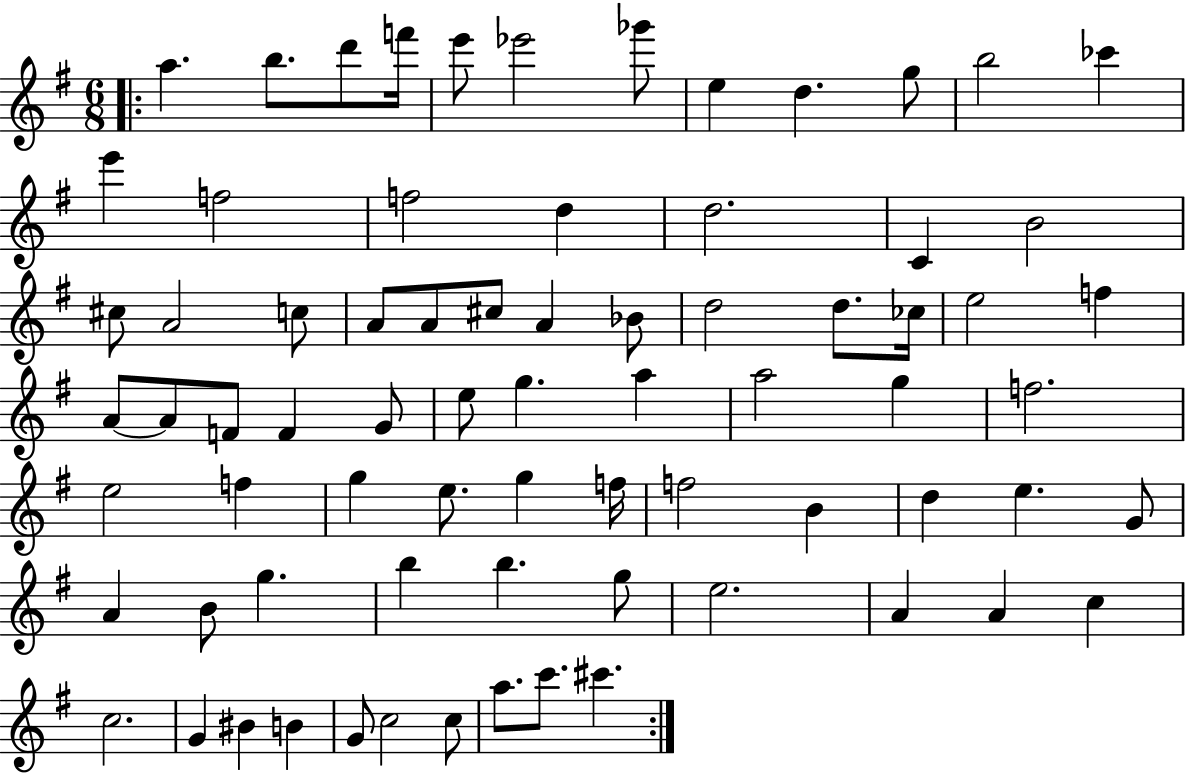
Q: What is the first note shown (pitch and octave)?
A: A5